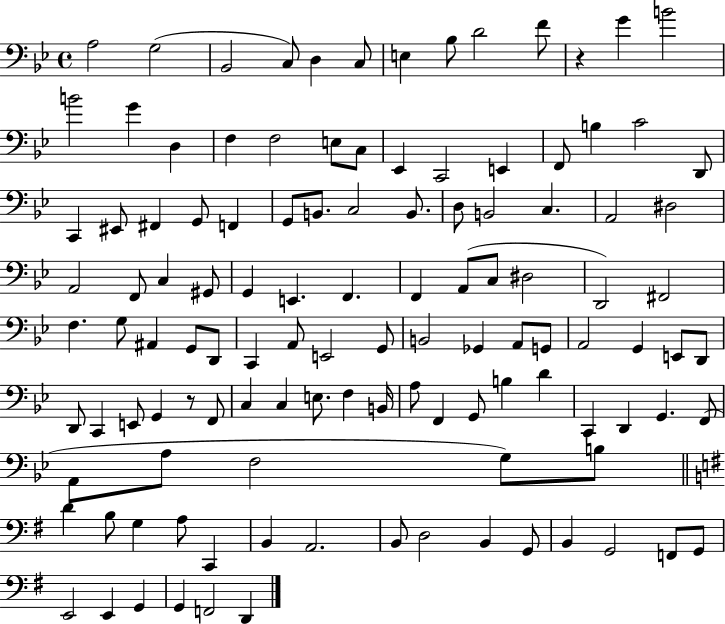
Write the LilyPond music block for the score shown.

{
  \clef bass
  \time 4/4
  \defaultTimeSignature
  \key bes \major
  a2 g2( | bes,2 c8) d4 c8 | e4 bes8 d'2 f'8 | r4 g'4 b'2 | \break b'2 g'4 d4 | f4 f2 e8 c8 | ees,4 c,2 e,4 | f,8 b4 c'2 d,8 | \break c,4 eis,8 fis,4 g,8 f,4 | g,8 b,8. c2 b,8. | d8 b,2 c4. | a,2 dis2 | \break a,2 f,8 c4 gis,8 | g,4 e,4. f,4. | f,4 a,8( c8 dis2 | d,2) fis,2 | \break f4. g8 ais,4 g,8 d,8 | c,4 a,8 e,2 g,8 | b,2 ges,4 a,8 g,8 | a,2 g,4 e,8 d,8 | \break d,8 c,4 e,8 g,4 r8 f,8 | c4 c4 e8. f4 b,16 | a8 f,4 g,8 b4 d'4 | c,4 d,4 g,4. f,8( | \break a,8 a8 f2 g8) b8 | \bar "||" \break \key e \minor d'4 b8 g4 a8 c,4 | b,4 a,2. | b,8 d2 b,4 g,8 | b,4 g,2 f,8 g,8 | \break e,2 e,4 g,4 | g,4 f,2 d,4 | \bar "|."
}